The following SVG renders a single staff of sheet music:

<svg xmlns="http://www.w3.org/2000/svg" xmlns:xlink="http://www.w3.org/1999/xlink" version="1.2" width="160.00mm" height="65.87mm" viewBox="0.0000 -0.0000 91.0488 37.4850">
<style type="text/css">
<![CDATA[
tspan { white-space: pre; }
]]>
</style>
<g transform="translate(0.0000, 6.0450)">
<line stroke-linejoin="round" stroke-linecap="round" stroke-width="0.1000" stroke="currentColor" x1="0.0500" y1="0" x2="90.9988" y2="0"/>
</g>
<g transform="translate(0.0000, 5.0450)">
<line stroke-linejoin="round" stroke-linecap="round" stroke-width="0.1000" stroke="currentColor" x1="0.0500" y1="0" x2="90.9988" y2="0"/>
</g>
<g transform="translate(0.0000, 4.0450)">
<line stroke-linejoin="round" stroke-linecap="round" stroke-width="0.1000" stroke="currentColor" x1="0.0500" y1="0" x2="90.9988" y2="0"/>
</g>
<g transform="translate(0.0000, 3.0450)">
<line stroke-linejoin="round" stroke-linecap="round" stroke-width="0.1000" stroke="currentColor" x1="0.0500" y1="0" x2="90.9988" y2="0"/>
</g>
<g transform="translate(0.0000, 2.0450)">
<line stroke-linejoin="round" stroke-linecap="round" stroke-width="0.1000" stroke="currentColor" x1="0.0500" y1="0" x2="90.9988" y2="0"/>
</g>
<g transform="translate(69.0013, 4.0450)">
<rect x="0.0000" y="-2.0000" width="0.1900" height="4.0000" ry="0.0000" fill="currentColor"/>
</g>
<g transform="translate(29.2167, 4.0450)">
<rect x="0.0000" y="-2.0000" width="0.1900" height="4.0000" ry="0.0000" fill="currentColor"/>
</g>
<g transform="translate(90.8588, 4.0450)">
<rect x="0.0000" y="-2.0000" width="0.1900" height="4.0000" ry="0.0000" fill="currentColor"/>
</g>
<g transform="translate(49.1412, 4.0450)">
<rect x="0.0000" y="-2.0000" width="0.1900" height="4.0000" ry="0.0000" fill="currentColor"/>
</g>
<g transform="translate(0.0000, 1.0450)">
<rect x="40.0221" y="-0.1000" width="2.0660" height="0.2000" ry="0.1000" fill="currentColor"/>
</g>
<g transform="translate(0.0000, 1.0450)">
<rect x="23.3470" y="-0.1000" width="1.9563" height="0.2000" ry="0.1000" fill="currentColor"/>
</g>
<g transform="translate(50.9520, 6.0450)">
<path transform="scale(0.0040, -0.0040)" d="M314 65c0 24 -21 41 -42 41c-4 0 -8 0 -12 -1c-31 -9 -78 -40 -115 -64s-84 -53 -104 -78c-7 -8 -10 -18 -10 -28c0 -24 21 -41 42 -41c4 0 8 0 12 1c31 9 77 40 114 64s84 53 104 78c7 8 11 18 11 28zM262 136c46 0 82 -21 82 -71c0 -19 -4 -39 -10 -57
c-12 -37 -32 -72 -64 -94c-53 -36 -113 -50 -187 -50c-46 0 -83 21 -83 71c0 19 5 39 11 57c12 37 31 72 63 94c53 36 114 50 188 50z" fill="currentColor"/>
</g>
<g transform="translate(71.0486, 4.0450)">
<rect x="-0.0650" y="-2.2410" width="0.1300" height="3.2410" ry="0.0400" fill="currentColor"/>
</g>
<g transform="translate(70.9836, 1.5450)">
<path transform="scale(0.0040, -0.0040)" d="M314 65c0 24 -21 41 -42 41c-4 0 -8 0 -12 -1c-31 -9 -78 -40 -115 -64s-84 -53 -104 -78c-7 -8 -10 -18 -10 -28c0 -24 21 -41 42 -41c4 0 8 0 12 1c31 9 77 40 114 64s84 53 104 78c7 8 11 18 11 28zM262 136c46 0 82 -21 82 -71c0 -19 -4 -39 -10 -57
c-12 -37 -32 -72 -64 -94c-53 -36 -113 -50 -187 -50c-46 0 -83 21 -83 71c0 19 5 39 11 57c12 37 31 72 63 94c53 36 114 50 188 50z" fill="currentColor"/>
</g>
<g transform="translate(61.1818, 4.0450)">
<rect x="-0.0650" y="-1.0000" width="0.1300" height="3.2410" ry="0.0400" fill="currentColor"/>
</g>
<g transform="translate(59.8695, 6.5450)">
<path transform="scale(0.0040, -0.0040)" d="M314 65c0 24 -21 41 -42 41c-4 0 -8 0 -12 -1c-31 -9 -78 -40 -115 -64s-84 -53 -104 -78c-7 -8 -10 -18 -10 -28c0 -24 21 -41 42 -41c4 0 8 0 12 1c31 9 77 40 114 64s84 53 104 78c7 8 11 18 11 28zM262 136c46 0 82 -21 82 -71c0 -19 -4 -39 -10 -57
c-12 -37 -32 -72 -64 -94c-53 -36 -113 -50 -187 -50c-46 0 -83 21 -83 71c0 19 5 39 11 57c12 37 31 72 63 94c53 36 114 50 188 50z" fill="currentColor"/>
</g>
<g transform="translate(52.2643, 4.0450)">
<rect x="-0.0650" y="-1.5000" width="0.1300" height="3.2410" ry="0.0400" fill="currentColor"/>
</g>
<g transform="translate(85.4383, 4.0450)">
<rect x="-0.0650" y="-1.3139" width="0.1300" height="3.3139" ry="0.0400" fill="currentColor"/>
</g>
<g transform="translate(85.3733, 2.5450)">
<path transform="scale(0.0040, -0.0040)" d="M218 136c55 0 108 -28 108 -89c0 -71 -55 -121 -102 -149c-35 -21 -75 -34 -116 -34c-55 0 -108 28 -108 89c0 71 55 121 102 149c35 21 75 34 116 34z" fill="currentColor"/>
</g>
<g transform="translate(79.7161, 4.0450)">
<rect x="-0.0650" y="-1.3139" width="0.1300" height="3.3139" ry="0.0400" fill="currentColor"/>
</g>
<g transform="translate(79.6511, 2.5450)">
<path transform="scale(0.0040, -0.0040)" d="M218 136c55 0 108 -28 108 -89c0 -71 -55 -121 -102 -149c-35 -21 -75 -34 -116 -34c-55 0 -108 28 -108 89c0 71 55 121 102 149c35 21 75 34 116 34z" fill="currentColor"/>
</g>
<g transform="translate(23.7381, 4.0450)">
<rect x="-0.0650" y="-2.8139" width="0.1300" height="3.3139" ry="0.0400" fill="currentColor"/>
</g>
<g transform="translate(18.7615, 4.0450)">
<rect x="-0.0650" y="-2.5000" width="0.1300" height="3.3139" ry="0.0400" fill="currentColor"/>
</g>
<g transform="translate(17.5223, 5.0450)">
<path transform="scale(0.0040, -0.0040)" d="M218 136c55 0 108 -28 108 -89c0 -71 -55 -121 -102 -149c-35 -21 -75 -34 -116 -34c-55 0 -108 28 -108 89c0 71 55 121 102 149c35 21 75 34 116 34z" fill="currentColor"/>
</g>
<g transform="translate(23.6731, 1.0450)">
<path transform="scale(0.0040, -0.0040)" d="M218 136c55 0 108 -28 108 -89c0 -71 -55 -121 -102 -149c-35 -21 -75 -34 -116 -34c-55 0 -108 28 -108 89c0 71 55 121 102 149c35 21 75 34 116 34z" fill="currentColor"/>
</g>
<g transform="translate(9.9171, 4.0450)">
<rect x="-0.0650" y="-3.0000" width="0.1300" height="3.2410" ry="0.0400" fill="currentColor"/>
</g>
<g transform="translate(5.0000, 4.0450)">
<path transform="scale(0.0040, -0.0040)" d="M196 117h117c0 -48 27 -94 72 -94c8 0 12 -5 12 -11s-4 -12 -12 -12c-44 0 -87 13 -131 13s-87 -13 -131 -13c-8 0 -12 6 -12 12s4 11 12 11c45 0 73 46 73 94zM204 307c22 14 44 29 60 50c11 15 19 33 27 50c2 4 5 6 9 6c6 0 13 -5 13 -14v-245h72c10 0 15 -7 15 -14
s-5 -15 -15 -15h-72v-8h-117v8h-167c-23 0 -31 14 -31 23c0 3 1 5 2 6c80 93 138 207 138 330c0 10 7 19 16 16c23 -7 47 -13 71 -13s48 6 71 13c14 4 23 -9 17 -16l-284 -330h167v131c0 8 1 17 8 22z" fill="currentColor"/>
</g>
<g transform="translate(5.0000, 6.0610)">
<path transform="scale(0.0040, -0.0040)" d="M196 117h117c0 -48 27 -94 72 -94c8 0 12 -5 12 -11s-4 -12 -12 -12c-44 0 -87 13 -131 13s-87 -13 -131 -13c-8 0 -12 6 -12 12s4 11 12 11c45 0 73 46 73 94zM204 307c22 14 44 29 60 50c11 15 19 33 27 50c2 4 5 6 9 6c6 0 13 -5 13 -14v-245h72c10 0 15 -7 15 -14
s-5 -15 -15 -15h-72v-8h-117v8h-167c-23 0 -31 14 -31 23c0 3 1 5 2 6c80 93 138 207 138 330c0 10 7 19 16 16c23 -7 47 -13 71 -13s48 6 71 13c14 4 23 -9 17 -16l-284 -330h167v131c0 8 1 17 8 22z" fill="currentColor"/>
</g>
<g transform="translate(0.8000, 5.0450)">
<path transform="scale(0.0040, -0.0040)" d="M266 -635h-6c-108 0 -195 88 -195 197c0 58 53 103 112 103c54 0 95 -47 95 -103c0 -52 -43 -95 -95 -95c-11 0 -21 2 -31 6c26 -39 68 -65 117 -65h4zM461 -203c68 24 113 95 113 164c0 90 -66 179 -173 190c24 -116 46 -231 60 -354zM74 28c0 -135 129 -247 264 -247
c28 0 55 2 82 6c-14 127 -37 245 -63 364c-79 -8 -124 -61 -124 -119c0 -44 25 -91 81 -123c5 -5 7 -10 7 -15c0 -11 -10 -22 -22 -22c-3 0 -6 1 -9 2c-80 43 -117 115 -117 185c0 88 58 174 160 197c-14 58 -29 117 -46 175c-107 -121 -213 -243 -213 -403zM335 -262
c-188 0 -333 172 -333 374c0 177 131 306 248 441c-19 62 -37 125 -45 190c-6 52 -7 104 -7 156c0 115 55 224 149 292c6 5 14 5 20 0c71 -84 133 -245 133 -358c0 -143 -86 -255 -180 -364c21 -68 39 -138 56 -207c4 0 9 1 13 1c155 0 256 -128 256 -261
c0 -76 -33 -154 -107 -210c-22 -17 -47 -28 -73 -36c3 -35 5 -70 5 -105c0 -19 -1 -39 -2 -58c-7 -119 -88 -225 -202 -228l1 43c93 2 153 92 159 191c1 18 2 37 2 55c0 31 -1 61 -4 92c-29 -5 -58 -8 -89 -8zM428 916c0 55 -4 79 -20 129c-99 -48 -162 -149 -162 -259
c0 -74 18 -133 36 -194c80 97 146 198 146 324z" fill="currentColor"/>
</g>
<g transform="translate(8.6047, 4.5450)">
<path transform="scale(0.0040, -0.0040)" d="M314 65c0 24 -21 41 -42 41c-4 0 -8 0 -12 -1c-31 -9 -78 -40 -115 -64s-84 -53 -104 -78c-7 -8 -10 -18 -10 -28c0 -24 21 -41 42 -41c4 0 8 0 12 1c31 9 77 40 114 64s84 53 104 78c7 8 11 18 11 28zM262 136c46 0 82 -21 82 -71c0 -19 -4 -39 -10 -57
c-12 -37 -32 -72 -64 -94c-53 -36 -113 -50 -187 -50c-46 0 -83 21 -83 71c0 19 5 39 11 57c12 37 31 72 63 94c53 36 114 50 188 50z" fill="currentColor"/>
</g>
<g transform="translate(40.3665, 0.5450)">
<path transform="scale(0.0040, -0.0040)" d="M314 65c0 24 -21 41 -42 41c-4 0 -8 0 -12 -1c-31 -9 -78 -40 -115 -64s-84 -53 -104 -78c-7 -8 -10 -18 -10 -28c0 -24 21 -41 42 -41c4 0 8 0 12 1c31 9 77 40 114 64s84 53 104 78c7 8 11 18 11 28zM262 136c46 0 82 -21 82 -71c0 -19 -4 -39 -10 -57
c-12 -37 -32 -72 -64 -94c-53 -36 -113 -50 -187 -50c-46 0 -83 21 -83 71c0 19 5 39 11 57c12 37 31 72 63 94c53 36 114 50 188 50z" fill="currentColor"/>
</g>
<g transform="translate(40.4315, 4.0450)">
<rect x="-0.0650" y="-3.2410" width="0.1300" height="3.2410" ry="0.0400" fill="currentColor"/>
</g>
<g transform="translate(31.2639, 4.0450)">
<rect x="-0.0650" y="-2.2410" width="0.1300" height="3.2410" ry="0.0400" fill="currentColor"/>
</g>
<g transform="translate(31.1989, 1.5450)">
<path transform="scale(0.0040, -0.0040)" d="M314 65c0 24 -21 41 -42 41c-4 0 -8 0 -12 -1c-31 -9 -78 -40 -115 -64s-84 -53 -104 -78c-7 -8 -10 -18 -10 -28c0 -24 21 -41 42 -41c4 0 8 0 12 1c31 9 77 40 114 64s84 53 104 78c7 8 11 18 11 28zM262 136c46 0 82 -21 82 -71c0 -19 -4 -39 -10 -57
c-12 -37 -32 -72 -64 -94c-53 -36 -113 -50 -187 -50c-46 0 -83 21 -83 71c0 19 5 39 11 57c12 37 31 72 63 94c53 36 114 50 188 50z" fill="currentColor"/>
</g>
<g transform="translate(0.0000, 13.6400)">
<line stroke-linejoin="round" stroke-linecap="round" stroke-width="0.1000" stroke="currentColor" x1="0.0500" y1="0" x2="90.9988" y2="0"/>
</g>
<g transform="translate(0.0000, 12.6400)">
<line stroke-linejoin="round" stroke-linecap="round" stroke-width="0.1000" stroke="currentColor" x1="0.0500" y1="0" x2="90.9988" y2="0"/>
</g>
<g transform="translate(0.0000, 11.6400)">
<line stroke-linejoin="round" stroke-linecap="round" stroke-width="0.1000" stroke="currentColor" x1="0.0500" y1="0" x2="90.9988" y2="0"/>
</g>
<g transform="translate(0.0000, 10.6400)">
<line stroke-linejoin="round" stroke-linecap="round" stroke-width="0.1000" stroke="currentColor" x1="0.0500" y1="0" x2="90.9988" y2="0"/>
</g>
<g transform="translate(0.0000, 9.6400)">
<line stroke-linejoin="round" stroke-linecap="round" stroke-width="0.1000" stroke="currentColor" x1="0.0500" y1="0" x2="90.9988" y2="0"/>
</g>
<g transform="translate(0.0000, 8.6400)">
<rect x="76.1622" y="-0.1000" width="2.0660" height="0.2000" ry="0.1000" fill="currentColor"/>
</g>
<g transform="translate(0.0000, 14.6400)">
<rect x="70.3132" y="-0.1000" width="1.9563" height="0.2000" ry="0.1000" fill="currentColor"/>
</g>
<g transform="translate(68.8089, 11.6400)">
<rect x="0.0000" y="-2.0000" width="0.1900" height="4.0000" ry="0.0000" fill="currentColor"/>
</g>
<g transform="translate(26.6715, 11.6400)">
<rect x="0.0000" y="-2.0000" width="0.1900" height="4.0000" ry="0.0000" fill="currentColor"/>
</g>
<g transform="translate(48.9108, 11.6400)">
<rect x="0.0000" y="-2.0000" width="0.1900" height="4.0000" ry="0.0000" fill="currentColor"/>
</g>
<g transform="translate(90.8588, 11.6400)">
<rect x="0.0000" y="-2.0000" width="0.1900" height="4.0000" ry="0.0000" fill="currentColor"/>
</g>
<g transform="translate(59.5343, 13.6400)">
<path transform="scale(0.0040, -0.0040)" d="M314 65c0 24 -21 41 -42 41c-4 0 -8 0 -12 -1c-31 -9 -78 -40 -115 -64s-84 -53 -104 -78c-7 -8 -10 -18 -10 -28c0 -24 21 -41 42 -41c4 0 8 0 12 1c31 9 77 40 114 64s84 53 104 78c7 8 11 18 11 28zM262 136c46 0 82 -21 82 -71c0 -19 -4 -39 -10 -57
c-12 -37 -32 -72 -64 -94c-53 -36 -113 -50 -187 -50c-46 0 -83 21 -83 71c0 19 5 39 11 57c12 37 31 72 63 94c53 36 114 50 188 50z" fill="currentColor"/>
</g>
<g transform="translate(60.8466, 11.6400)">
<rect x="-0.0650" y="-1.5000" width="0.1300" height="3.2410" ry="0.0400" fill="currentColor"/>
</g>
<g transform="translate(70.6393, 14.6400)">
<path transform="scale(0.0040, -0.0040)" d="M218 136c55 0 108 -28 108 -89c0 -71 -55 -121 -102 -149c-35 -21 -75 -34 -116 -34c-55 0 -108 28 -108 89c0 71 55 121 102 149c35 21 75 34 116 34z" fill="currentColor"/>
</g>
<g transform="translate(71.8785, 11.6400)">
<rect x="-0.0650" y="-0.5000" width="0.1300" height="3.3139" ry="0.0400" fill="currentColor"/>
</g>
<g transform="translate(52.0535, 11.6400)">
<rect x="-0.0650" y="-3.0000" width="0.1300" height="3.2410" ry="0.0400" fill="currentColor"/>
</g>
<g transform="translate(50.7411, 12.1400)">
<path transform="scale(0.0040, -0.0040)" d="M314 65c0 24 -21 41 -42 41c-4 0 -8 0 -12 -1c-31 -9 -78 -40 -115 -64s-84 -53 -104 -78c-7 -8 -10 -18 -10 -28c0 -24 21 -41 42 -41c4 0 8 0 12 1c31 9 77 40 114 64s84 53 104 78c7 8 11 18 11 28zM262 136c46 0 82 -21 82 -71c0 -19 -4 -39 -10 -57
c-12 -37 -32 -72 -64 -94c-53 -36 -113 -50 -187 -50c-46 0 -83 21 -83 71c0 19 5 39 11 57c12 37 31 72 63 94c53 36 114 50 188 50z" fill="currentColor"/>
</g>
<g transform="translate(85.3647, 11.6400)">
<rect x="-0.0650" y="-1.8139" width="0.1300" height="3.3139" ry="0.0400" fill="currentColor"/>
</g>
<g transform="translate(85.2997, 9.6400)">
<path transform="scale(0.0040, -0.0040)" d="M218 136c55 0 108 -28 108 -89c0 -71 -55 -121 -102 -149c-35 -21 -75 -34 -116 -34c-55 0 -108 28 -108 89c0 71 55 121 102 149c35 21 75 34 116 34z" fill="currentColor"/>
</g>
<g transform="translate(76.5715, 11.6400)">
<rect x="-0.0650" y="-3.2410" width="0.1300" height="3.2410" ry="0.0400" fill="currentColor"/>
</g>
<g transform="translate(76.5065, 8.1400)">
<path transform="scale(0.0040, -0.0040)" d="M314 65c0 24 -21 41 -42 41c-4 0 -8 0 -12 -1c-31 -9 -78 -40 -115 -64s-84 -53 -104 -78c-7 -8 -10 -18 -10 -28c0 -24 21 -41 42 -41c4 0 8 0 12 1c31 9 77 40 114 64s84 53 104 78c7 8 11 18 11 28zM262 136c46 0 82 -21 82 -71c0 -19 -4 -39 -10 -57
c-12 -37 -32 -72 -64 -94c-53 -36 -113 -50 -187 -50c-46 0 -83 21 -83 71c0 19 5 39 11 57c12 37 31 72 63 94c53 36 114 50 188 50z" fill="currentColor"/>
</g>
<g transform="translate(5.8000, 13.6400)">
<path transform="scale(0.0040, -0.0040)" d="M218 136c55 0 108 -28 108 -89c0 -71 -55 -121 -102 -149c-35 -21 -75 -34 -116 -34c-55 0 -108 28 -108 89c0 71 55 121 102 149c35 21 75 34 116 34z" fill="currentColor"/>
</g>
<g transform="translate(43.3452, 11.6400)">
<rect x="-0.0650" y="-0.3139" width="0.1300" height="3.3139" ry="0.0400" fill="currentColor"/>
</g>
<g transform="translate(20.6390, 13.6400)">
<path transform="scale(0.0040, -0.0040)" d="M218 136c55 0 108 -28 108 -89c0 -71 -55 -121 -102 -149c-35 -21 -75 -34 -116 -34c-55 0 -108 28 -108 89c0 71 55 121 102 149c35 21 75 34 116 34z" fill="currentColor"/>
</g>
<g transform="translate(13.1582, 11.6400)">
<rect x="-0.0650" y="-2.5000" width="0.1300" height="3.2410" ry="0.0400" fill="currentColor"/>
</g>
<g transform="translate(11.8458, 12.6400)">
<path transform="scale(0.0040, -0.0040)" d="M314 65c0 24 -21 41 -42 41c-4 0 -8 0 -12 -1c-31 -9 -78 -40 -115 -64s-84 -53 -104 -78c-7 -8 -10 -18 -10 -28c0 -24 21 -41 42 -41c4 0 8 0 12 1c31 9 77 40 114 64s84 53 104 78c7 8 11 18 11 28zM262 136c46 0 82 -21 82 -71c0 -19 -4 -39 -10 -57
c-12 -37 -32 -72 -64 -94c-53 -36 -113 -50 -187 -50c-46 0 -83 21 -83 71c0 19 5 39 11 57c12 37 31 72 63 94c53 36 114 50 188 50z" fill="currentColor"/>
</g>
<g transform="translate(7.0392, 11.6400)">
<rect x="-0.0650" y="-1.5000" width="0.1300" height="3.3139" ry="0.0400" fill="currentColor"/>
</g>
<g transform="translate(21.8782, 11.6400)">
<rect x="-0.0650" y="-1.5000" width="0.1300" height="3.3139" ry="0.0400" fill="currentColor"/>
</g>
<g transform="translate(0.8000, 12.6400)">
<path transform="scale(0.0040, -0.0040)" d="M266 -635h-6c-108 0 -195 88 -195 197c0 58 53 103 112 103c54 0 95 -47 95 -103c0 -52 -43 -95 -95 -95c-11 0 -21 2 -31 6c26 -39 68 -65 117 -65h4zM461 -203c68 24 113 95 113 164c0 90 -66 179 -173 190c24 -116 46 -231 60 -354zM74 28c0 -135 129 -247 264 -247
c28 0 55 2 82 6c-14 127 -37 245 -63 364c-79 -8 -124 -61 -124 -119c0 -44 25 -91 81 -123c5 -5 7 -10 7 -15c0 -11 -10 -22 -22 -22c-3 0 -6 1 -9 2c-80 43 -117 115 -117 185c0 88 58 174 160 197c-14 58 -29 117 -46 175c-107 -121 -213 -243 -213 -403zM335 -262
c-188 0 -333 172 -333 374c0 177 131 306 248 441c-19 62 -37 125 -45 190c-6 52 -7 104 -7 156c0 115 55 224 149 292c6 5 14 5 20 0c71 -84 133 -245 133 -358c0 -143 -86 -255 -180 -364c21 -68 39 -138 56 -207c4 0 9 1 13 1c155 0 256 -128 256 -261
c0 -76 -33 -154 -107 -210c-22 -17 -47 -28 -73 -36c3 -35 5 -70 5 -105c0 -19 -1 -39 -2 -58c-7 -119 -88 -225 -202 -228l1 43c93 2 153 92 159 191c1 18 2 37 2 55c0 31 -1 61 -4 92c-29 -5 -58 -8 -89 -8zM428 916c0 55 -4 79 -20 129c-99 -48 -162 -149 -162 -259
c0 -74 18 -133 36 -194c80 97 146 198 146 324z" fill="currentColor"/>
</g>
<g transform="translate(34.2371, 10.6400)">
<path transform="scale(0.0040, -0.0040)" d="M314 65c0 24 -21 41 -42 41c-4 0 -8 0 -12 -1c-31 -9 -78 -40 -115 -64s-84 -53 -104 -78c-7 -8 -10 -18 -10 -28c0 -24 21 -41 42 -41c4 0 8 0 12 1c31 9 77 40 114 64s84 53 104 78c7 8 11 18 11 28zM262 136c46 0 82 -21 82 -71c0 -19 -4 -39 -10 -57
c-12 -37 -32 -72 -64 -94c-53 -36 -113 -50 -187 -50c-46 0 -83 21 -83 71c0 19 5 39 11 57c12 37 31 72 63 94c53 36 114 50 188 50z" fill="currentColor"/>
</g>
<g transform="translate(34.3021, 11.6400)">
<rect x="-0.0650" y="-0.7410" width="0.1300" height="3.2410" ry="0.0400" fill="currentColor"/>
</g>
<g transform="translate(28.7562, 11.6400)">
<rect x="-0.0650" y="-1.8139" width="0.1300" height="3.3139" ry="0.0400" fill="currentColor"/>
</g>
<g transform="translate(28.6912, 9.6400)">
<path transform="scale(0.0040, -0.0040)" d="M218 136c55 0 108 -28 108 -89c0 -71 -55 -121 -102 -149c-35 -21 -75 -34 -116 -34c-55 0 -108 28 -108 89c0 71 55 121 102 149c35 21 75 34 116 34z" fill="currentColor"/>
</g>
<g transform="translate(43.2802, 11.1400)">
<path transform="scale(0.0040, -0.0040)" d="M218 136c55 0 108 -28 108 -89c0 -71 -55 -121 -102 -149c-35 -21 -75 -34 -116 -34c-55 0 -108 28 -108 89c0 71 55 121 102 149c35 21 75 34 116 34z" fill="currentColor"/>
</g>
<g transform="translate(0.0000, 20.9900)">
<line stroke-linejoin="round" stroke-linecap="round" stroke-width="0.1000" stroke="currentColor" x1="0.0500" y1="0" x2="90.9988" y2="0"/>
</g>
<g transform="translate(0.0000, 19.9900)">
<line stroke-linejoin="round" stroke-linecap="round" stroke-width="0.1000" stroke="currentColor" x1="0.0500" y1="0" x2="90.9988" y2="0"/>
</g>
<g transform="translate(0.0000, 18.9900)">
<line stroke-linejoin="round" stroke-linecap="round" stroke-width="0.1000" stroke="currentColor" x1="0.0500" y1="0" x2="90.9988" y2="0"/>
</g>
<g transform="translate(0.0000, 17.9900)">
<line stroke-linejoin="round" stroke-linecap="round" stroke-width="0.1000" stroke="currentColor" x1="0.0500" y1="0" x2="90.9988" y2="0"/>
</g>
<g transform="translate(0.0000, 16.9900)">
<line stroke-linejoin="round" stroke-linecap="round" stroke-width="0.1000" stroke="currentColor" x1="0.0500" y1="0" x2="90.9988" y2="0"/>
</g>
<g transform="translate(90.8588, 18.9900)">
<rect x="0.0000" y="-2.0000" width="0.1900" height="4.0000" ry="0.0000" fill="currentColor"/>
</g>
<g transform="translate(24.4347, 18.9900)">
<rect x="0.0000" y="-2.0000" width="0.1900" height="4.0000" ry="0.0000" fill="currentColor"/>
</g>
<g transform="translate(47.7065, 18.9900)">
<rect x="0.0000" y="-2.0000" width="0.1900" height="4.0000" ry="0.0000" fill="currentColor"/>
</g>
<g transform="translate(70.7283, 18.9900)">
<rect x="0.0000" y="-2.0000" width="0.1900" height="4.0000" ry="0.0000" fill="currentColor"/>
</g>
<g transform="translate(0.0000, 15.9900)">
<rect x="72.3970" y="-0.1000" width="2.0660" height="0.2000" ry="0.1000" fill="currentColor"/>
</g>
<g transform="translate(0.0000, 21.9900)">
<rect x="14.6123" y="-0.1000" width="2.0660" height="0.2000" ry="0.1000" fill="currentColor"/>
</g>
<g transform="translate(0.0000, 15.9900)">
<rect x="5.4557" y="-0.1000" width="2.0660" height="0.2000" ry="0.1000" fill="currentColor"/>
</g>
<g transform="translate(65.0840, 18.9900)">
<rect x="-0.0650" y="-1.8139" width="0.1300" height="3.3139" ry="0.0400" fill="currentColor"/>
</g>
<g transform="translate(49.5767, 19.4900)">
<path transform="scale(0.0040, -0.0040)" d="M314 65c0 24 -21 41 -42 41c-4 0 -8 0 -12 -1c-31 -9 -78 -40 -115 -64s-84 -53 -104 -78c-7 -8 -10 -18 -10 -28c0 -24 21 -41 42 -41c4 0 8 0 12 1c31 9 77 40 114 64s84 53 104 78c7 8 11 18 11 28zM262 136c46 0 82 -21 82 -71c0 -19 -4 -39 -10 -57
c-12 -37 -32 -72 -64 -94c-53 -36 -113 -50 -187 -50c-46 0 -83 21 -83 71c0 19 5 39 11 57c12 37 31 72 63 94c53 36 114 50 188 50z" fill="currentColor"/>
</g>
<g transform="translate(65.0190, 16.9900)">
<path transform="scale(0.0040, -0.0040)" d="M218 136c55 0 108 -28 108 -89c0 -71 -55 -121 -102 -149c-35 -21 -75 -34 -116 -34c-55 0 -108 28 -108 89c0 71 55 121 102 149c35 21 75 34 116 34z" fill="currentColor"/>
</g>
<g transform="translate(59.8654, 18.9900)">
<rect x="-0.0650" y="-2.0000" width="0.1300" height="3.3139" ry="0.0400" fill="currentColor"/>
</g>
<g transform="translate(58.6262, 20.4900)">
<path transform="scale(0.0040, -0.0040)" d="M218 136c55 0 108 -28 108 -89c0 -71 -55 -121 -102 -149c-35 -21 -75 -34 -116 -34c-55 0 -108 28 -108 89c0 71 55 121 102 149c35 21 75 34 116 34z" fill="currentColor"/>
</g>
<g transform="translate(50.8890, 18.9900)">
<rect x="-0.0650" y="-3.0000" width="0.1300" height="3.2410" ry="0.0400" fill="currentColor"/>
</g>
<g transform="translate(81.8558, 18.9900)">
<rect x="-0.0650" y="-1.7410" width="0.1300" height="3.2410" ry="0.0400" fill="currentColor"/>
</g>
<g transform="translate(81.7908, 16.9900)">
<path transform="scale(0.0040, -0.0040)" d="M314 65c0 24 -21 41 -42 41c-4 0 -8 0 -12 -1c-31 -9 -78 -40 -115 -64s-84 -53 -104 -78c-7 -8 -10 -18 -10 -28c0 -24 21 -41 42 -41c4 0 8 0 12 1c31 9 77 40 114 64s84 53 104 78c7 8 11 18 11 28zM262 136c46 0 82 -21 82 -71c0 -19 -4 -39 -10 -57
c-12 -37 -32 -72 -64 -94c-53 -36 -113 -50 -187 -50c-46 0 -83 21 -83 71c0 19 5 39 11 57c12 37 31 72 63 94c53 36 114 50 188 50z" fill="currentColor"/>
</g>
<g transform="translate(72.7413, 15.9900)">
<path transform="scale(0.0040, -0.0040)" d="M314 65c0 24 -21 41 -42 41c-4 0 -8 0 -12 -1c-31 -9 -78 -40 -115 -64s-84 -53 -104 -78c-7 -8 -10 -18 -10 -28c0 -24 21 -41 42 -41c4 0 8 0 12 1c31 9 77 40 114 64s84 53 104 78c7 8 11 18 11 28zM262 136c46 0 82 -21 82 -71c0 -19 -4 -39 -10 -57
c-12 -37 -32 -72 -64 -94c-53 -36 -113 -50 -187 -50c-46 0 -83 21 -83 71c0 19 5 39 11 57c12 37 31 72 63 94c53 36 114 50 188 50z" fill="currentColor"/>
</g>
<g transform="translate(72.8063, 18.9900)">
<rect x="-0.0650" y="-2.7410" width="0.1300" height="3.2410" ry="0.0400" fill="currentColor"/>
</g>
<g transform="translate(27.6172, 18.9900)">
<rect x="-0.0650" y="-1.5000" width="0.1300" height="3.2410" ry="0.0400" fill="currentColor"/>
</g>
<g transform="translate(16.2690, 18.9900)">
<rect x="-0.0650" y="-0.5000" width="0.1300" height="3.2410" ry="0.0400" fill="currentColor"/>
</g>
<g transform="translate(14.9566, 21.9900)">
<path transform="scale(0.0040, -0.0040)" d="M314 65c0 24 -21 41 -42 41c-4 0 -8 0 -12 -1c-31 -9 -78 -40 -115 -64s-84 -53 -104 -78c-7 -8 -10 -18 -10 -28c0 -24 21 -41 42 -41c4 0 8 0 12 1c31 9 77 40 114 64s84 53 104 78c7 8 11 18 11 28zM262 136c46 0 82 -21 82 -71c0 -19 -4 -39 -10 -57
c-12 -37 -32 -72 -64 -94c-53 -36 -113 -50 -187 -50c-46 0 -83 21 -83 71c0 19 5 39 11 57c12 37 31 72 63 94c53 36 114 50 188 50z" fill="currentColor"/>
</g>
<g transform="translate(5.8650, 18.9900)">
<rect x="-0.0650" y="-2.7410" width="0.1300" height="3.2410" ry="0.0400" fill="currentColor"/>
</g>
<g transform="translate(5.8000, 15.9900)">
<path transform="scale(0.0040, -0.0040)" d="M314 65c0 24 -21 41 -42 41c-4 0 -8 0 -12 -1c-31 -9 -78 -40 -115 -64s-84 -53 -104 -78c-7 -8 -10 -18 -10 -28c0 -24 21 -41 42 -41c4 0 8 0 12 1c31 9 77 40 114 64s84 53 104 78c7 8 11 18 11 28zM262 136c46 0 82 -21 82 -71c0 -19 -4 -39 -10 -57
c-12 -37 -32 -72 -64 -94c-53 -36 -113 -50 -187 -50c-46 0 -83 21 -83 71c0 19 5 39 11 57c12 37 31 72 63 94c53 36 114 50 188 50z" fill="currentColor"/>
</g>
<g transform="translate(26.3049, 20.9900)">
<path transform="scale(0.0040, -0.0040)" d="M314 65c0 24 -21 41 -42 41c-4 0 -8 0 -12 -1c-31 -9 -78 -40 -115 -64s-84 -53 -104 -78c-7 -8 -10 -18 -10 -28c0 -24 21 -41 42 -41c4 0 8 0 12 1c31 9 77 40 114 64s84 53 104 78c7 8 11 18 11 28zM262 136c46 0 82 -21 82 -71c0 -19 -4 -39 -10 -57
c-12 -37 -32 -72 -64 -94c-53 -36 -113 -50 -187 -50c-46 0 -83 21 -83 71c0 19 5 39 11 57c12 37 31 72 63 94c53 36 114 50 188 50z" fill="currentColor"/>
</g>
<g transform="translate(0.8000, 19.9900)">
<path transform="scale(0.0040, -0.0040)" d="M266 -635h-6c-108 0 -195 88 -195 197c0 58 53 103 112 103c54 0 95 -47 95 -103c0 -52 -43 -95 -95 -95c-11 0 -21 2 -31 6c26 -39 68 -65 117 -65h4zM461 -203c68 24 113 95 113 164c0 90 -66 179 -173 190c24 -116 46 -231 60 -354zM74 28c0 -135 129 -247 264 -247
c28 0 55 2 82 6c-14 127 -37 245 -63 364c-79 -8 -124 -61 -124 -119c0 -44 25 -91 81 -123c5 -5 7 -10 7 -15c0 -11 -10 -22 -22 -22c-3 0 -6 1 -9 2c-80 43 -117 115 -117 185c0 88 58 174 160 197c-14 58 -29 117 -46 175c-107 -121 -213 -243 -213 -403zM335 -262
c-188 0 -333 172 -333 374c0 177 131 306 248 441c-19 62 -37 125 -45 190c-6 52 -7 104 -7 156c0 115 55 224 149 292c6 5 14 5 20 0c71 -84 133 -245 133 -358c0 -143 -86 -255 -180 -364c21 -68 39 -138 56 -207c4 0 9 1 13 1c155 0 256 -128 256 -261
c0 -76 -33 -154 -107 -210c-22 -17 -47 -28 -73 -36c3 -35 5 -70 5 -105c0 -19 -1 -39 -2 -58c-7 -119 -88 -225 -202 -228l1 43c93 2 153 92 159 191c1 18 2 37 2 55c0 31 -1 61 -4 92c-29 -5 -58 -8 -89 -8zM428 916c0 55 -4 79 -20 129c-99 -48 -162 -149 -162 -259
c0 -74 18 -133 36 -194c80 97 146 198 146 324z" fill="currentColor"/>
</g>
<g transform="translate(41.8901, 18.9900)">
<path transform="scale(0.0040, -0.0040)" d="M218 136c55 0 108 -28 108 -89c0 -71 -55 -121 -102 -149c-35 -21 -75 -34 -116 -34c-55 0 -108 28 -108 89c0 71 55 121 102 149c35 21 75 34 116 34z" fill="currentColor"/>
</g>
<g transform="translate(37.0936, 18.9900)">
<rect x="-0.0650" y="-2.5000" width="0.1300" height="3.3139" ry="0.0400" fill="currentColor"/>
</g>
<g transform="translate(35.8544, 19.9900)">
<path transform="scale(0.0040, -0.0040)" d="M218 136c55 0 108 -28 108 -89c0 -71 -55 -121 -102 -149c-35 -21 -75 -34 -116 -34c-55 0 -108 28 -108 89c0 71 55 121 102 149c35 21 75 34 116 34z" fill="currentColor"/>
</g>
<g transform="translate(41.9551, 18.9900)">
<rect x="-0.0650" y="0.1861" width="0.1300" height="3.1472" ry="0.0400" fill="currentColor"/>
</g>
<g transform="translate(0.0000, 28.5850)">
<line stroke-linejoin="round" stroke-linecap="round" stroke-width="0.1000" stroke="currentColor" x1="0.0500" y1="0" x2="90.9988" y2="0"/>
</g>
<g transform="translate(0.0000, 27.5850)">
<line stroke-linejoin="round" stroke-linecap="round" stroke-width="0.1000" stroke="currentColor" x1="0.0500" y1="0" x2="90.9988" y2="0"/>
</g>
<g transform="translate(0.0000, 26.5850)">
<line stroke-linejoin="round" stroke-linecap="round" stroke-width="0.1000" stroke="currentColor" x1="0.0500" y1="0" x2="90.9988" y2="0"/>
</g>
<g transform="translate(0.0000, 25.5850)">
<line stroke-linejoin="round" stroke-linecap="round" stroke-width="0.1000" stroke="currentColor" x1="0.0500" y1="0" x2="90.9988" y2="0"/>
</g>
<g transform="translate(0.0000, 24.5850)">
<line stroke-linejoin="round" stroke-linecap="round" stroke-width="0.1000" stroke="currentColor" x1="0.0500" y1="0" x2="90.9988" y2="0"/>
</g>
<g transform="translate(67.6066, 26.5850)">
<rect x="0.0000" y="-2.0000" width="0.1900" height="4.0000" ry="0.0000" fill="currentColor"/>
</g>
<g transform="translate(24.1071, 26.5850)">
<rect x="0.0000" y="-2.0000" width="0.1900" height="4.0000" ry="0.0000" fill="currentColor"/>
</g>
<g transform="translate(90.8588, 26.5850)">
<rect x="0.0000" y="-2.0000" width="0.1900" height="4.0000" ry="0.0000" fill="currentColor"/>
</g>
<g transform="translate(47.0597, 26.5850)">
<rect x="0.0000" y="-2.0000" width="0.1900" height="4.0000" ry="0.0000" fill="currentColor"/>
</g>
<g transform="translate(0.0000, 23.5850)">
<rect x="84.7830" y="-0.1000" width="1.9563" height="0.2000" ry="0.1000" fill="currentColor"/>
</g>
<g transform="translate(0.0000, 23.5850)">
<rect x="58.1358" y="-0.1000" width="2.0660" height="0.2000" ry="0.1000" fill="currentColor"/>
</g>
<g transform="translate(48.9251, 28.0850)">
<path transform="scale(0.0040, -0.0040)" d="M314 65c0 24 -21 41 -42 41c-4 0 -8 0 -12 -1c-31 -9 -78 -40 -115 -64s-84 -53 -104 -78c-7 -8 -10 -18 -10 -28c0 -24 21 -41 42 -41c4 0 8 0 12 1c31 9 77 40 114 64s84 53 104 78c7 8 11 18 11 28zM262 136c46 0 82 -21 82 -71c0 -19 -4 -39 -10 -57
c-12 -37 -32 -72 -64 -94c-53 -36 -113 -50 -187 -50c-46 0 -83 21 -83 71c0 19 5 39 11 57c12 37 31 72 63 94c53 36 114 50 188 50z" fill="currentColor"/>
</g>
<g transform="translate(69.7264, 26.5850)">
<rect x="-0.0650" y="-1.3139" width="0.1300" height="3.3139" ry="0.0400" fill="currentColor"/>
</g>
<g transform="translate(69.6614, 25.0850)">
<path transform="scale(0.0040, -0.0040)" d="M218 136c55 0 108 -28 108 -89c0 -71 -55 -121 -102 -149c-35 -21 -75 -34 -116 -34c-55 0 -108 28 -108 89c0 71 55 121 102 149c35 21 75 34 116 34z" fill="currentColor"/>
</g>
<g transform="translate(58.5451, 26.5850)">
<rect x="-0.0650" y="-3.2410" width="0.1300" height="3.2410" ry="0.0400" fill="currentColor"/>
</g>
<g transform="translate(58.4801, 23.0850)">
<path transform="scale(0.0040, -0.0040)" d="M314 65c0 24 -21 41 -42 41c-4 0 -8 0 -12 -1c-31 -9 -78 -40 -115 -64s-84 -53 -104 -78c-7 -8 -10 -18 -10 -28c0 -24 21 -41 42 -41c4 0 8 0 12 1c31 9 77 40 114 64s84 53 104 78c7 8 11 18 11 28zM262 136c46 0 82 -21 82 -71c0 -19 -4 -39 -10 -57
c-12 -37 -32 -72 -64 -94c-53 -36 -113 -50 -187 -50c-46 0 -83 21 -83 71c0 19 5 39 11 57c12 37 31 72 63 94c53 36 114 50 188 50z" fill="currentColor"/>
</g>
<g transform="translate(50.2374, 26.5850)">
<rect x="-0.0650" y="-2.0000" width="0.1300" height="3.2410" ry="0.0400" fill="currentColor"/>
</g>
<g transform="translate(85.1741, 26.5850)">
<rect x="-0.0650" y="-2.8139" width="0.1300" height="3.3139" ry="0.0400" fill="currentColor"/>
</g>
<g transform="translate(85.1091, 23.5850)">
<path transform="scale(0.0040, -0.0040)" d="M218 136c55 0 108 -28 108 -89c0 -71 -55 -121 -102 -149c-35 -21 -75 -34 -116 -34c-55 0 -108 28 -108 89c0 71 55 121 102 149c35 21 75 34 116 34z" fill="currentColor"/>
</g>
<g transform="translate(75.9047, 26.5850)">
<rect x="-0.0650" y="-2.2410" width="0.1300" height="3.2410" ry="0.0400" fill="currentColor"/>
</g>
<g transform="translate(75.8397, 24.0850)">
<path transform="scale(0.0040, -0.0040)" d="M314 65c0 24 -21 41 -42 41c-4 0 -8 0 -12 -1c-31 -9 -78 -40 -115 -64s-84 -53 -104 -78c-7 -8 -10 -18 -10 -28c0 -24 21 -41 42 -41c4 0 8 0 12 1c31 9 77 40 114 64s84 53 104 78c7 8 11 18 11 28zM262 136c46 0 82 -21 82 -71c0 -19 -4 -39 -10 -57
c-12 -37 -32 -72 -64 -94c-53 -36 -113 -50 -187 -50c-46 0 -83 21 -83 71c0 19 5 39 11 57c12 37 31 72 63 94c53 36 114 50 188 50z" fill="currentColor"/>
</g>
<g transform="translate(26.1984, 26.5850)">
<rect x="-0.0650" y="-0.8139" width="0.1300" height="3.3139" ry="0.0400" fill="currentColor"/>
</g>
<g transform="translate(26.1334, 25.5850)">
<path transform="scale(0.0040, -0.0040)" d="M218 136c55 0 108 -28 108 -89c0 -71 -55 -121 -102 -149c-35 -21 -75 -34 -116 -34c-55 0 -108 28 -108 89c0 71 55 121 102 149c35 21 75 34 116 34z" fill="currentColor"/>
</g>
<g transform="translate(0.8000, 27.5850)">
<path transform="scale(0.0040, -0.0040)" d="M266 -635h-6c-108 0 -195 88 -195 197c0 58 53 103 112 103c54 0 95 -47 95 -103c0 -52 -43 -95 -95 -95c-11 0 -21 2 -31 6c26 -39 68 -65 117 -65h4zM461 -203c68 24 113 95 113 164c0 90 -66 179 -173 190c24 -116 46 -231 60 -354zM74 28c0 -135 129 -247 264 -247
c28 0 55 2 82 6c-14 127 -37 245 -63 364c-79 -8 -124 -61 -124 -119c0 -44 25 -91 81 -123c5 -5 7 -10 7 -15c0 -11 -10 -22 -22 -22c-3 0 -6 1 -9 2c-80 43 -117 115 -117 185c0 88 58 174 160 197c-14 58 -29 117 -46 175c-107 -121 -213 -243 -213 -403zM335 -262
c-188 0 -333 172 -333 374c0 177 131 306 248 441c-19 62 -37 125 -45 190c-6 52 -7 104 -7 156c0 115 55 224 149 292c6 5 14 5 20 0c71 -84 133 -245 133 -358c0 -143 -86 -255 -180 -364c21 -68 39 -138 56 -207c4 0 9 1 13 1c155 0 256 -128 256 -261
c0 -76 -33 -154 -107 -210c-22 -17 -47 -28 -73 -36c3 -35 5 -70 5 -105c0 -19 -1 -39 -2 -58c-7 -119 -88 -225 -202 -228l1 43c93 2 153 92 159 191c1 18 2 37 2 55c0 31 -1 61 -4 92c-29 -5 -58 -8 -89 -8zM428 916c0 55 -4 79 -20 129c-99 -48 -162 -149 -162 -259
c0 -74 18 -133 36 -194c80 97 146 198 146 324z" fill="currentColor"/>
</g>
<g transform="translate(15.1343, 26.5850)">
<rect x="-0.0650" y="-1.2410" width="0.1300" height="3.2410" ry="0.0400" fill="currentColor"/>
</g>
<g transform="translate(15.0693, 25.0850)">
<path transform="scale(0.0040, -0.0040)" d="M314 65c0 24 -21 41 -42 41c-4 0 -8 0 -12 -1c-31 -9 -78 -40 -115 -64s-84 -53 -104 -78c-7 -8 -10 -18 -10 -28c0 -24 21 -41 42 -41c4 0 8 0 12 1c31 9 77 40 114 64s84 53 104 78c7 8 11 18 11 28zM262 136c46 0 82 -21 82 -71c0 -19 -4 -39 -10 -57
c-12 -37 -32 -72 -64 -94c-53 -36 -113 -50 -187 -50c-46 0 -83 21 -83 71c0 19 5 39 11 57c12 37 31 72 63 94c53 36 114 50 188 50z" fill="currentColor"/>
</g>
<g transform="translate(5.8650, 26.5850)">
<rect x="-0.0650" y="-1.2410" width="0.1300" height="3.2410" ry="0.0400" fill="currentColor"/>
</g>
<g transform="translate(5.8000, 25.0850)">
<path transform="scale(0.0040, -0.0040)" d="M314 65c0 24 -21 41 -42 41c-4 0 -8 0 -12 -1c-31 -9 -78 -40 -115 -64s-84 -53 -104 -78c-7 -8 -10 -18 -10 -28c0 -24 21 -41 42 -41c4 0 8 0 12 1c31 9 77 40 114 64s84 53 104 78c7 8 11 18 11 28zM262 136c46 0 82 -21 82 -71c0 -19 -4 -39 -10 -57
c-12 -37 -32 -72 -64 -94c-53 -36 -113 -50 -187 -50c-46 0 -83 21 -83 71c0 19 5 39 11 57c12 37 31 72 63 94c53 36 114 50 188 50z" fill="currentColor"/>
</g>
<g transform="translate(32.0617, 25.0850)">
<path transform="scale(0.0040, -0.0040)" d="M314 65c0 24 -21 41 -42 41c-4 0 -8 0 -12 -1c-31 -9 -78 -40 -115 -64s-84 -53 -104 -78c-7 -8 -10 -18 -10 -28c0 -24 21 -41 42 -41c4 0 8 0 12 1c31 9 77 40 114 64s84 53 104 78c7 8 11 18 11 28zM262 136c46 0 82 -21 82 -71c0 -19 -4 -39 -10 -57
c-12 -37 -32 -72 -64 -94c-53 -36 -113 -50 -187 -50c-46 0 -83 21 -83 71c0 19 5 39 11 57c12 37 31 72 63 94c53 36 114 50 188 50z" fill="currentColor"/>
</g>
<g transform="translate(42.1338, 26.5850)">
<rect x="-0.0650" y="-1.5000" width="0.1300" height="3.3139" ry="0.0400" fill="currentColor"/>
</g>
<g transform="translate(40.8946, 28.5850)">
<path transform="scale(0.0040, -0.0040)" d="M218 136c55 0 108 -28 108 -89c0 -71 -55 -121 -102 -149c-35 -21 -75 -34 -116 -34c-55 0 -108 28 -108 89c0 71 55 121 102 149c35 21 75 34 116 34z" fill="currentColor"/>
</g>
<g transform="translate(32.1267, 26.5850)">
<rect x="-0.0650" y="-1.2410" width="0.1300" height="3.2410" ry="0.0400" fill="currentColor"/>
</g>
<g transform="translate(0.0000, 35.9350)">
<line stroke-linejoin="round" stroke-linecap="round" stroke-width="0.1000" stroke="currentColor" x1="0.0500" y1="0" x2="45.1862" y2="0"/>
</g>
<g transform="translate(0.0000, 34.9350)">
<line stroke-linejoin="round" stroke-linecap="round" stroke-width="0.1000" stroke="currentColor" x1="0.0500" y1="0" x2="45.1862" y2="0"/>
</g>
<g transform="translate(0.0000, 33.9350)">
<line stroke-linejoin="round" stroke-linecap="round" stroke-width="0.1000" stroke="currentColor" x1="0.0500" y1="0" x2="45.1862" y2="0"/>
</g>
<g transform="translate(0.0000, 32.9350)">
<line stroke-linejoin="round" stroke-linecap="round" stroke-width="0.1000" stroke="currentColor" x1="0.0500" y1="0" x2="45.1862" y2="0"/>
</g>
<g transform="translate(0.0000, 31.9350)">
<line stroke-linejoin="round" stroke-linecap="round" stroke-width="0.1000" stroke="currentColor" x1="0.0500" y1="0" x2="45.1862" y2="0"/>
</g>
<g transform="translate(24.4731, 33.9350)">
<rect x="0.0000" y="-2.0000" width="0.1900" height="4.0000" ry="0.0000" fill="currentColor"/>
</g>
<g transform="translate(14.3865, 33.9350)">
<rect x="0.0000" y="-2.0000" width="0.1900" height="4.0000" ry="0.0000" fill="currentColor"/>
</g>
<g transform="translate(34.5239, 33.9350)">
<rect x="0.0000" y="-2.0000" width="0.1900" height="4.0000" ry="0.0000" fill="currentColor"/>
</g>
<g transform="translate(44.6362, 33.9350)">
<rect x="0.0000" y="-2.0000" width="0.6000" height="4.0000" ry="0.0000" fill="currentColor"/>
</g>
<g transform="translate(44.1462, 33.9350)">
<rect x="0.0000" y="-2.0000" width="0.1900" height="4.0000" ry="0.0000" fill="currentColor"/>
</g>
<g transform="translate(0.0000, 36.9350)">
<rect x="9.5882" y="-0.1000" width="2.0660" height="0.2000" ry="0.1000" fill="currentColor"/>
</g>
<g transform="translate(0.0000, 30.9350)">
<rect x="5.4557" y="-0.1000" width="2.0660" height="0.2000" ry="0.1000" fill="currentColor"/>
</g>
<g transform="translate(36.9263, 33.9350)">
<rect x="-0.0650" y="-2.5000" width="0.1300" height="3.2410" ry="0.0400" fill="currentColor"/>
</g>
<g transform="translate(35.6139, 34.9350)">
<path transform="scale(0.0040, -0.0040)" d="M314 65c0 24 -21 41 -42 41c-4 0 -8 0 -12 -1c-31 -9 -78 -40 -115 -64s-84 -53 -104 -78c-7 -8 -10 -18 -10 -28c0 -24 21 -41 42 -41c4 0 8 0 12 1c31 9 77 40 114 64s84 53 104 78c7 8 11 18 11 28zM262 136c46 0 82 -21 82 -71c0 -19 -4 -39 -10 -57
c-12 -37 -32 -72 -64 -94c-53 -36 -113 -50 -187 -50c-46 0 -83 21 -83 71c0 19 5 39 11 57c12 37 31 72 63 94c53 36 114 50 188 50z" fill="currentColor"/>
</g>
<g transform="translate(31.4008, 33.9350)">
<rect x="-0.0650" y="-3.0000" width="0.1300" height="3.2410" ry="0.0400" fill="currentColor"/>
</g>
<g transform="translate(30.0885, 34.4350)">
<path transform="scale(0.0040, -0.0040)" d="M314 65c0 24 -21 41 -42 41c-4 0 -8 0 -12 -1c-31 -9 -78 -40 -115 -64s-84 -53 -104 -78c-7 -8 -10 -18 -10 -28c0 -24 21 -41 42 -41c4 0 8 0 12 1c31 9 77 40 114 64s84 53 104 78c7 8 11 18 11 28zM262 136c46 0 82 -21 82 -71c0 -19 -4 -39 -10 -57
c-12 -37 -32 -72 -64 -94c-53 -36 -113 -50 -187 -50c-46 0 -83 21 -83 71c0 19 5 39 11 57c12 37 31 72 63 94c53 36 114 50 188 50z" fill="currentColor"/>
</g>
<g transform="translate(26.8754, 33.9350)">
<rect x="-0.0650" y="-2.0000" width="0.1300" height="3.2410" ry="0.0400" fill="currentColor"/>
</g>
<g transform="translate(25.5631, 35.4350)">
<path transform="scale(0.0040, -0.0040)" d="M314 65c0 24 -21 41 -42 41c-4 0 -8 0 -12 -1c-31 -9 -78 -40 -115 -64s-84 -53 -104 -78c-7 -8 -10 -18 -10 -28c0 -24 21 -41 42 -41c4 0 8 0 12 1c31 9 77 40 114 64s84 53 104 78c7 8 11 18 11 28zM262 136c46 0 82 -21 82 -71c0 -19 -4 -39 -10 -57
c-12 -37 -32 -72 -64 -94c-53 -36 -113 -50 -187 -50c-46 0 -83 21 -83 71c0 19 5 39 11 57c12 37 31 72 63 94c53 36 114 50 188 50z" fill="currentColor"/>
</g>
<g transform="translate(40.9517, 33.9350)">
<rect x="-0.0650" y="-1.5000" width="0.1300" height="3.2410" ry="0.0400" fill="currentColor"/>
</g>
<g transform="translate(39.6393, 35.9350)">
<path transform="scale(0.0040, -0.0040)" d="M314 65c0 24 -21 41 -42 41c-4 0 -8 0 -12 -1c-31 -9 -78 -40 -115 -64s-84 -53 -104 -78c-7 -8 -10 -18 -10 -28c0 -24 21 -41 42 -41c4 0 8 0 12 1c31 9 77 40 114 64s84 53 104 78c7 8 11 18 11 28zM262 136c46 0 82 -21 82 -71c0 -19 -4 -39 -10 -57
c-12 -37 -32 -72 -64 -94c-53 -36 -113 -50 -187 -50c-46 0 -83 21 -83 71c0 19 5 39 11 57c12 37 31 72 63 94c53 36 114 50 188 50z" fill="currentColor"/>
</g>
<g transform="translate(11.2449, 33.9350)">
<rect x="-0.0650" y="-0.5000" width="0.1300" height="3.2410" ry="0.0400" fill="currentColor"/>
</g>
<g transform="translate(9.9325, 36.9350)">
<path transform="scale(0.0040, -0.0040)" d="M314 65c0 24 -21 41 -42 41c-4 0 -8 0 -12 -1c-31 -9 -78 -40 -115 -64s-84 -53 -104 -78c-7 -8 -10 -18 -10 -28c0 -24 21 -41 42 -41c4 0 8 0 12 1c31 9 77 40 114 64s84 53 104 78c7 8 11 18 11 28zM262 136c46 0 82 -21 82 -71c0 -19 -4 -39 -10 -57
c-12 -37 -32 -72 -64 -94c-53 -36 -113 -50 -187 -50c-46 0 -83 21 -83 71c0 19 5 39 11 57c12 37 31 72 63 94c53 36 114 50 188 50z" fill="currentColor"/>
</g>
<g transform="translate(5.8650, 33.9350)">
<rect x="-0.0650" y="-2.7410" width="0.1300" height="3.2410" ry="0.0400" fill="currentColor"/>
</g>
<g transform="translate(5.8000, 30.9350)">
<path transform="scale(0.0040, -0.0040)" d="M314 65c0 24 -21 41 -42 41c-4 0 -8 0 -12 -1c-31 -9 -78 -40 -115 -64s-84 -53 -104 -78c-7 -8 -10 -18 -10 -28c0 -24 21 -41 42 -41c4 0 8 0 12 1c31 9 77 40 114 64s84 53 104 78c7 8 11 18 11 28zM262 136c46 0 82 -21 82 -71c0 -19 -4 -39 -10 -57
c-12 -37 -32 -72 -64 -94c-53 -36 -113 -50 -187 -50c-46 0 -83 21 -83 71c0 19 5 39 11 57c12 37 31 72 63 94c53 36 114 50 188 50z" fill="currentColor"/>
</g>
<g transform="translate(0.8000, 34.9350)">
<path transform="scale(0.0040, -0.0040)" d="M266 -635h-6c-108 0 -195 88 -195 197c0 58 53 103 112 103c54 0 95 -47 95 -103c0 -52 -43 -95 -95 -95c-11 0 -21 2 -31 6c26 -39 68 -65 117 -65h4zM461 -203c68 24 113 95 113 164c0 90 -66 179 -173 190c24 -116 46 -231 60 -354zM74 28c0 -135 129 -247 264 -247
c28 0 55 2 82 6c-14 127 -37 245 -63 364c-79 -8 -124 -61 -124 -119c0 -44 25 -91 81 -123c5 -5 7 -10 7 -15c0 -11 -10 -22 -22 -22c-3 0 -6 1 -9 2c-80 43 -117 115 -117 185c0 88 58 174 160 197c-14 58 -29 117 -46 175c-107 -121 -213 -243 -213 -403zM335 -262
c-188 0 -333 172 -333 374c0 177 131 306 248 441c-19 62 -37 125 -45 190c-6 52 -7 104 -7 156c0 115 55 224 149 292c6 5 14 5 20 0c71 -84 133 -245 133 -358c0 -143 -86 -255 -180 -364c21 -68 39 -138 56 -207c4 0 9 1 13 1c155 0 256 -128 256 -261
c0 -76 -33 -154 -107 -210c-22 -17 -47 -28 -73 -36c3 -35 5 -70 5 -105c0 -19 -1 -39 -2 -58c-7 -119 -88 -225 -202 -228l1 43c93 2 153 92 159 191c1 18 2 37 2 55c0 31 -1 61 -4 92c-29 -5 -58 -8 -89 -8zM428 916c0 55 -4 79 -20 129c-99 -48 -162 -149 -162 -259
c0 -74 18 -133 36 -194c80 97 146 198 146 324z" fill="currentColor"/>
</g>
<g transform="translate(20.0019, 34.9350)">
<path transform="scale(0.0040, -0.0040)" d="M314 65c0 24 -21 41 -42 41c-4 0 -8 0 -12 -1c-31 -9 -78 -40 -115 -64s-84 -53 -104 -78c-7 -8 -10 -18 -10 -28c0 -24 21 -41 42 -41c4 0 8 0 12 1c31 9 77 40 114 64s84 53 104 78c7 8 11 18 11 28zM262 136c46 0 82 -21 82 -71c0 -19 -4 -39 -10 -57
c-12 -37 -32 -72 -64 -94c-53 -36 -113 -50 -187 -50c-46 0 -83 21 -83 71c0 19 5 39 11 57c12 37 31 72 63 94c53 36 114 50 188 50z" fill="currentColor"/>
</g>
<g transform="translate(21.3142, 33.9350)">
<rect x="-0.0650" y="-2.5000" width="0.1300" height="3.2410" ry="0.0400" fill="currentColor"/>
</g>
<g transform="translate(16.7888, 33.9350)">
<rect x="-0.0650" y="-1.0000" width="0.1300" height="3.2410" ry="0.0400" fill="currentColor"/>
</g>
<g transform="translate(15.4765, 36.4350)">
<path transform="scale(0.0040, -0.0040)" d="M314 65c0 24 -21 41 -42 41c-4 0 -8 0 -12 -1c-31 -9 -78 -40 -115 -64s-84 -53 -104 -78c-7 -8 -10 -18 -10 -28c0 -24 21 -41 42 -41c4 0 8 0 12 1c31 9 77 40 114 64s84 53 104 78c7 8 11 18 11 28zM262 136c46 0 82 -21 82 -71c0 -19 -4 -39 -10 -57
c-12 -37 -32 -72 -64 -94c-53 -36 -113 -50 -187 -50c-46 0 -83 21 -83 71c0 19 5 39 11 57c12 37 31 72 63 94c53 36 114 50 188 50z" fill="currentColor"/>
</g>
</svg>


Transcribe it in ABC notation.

X:1
T:
M:4/4
L:1/8
K:C
A4 G2 a2 | g4 b4 | E4 D4 | g4 e2 e2 |
E2 G4 E2 | f2 d4 c2 | A4 E4 | C2 b4 f2 |
a4 C4 | E4 G2 B2 | A4 F2 f2 | a4 f4 |
e4 e4 | d2 e4 E2 | F4 b4 | e2 g4 a2 |
a4 C4 | D4 G4 | F4 A4 | G4 E4 |]